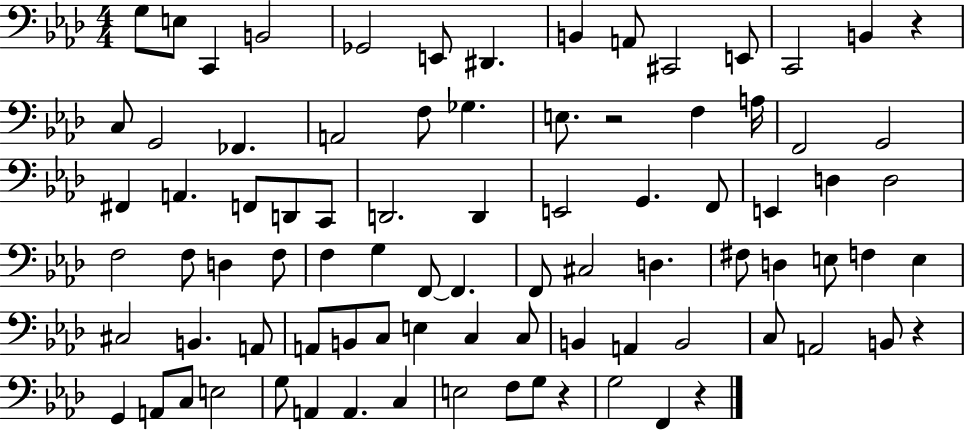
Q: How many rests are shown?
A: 5